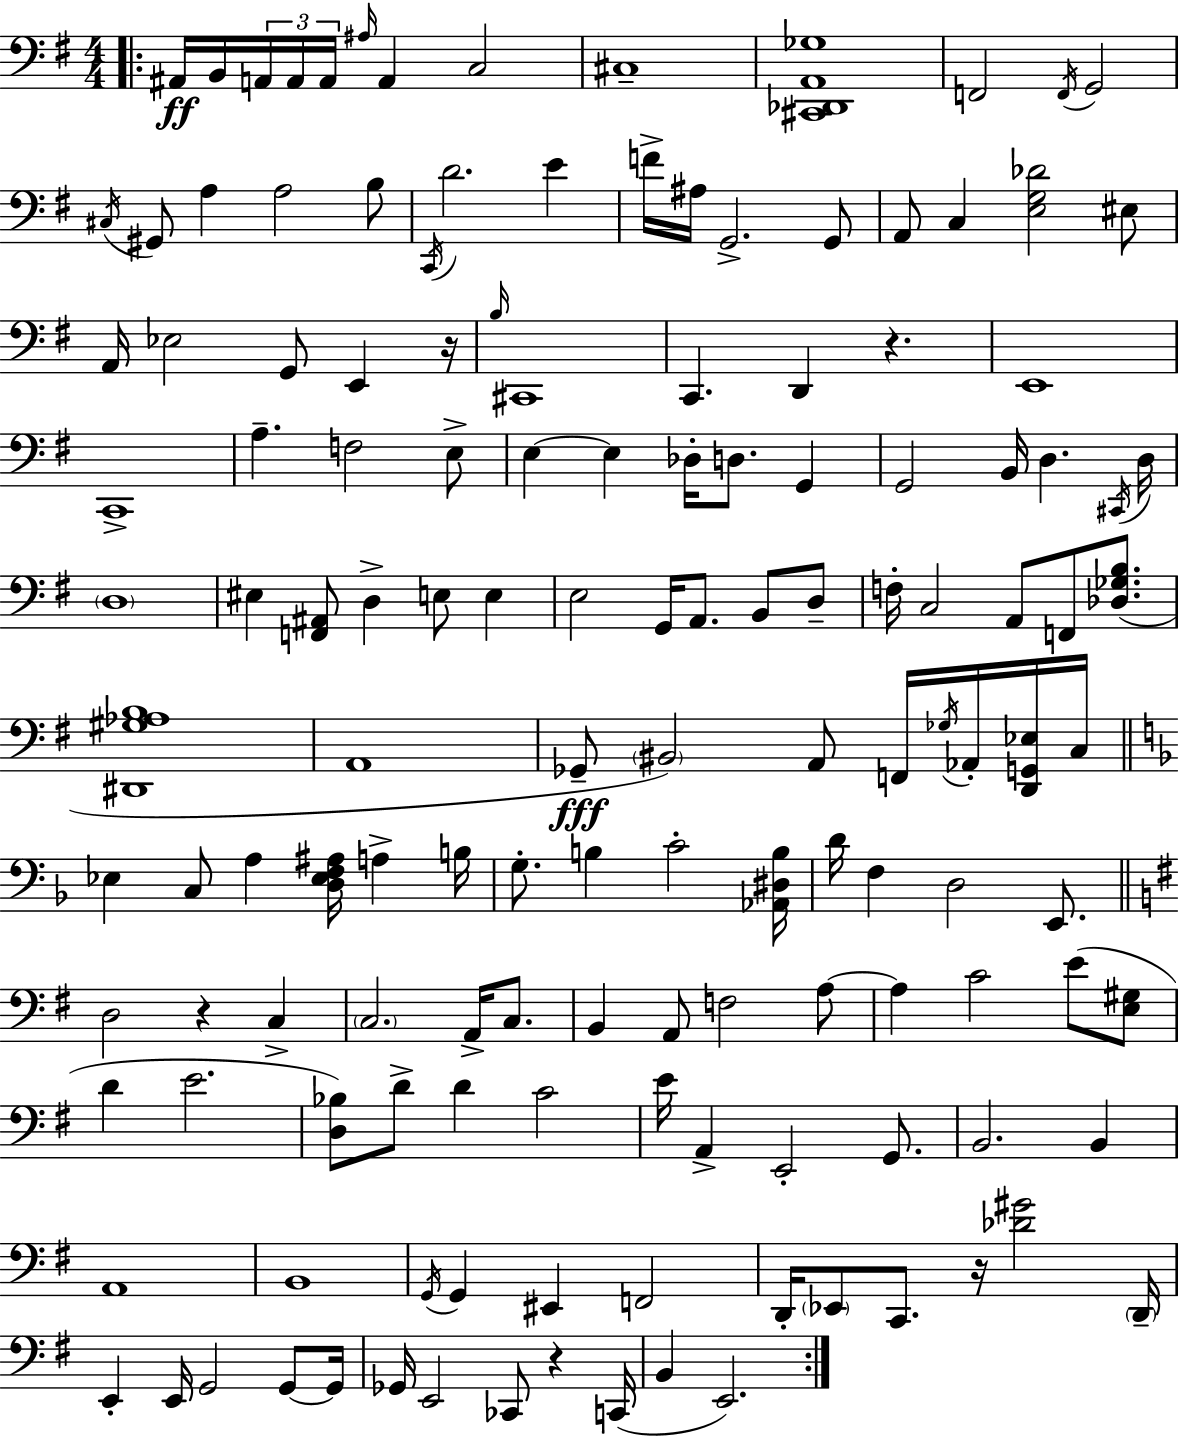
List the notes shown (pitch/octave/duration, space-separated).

A#2/s B2/s 3(A2/s A2/s A2/s) {A#3/s} A2/q C3/h C#3/w [C#2,Db2,A2,Gb3]/w F2/h {F2/s} G2/h {C#3/s} G#2/e A3/q A3/h B3/e {C2/s} D4/h. E4/q F4/s A#3/s G2/h. G2/e A2/e C3/q [E3,G3,Db4]/h E#3/e A2/s Eb3/h G2/e E2/q R/s {B3/s} C#2/w C2/q. D2/q R/q. E2/w C2/w A3/q. F3/h E3/e E3/q E3/q Db3/s D3/e. G2/q G2/h B2/s D3/q. {C#2/s} D3/s D3/w E#3/q [F2,A#2]/e D3/q E3/e E3/q E3/h G2/s A2/e. B2/e D3/e F3/s C3/h A2/e F2/e [Db3,Gb3,B3]/e. [D#2,G#3,Ab3,B3]/w A2/w Gb2/e B#2/h A2/e F2/s {Gb3/s} Ab2/s [D2,G2,Eb3]/s C3/s Eb3/q C3/e A3/q [D3,Eb3,F3,A#3]/s A3/q B3/s G3/e. B3/q C4/h [Ab2,D#3,B3]/s D4/s F3/q D3/h E2/e. D3/h R/q C3/q C3/h. A2/s C3/e. B2/q A2/e F3/h A3/e A3/q C4/h E4/e [E3,G#3]/e D4/q E4/h. [D3,Bb3]/e D4/e D4/q C4/h E4/s A2/q E2/h G2/e. B2/h. B2/q A2/w B2/w {G2/s} G2/q E#2/q F2/h D2/s Eb2/e C2/e. R/s [Db4,G#4]/h D2/s E2/q E2/s G2/h G2/e G2/s Gb2/s E2/h Cb2/e R/q C2/s B2/q E2/h.